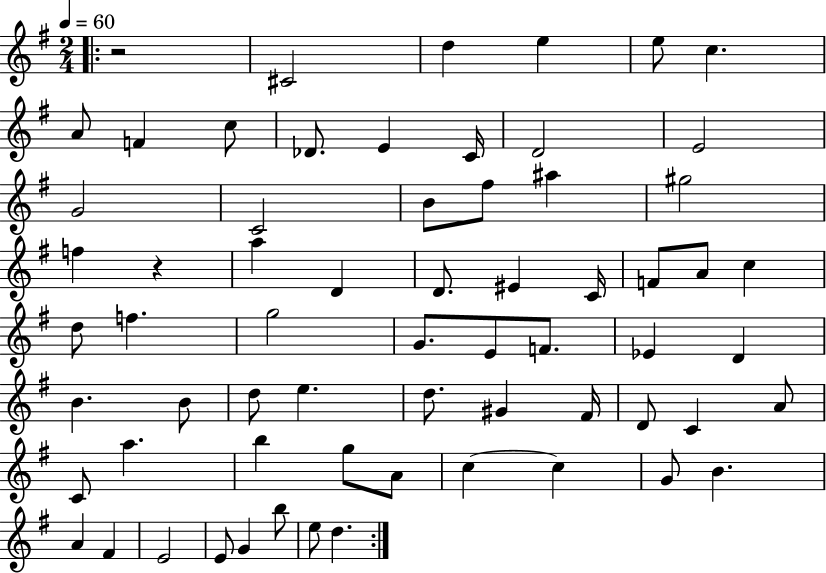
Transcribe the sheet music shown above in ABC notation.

X:1
T:
M:2/4
L:1/8
Q:1/4=60
K:G
|: z4 | ^C4 | d2 e2 | e c3 |
A =F2 c | _D3/2 E2 C/2 | D4 | E4 |
G4 | C4 | B f ^a2 | ^g4 |
=f2 z2 | a2 D2 | D3/2 ^E2 C/2 | =F A c2 |
d =f3 | g4 | G3/2 E =F3/2 | _E2 D2 |
B3 B | d e3 | d3/2 ^G2 F/2 | D C2 A |
C a3 | b2 g A | c2- c2 | G B3 |
A2 F2 | E4 | E G2 b | e d3 :|